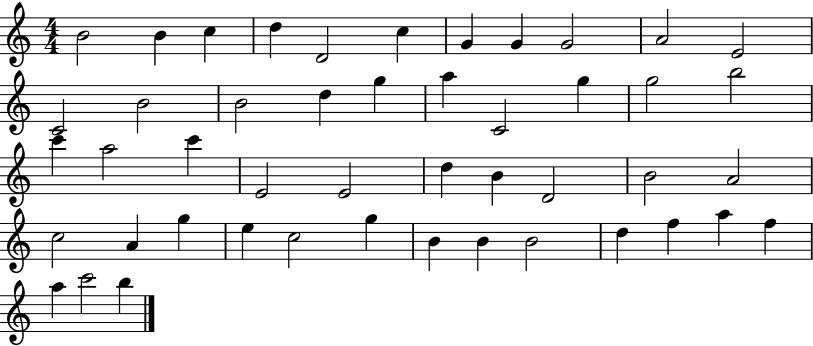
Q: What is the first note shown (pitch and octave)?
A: B4